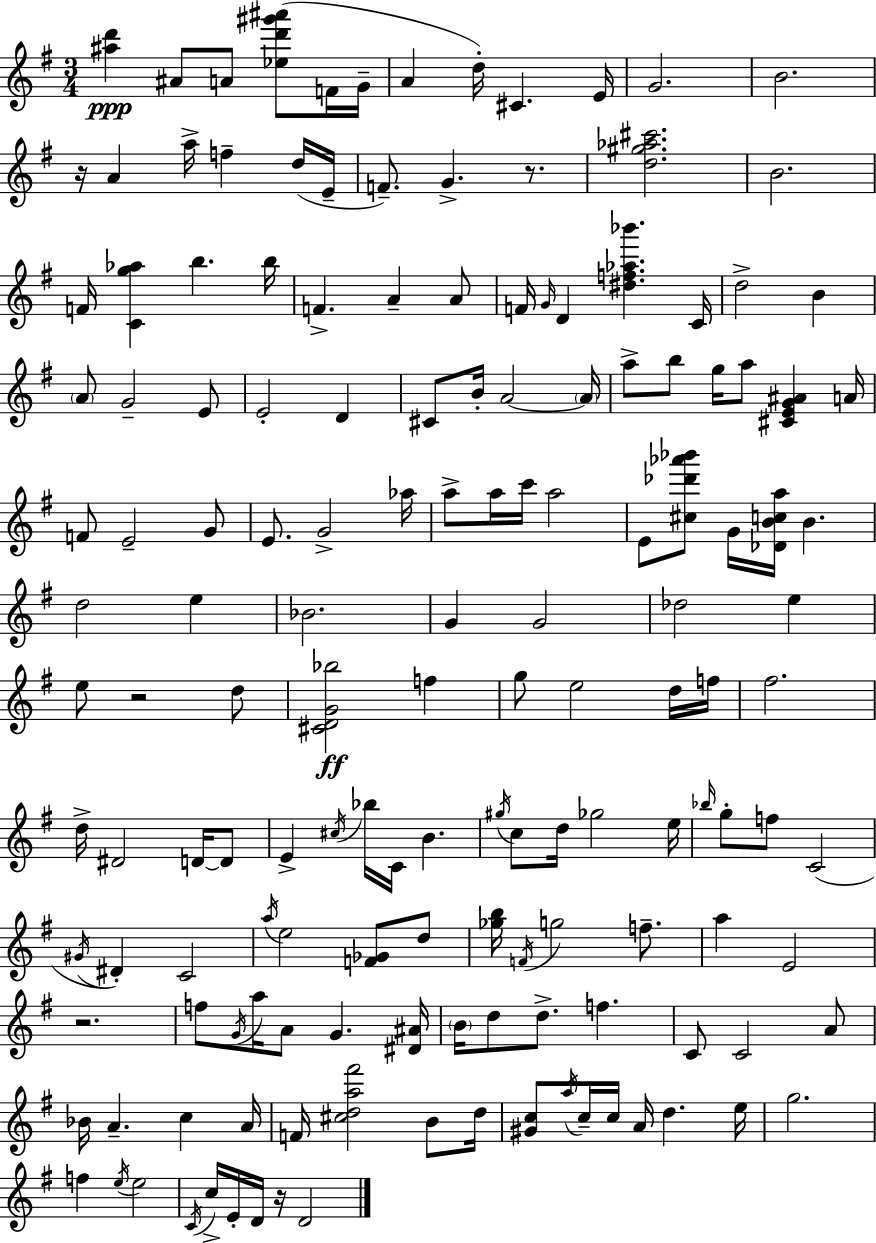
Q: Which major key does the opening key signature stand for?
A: G major